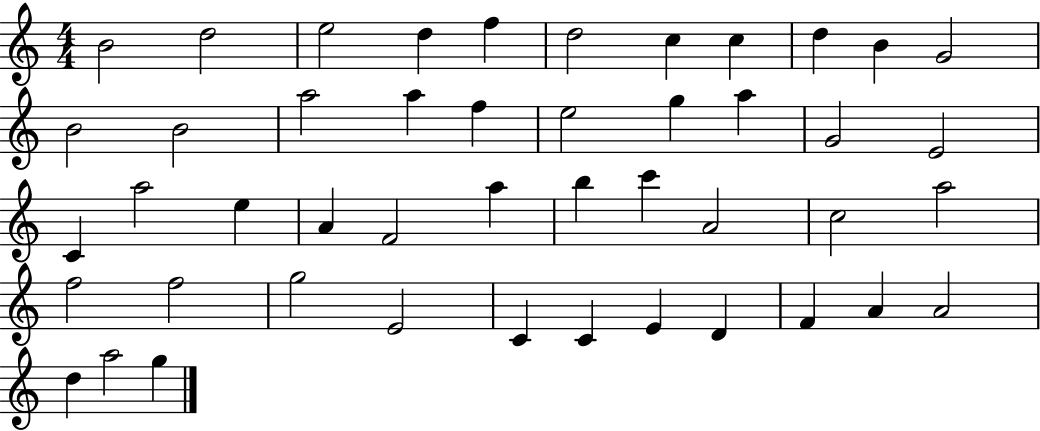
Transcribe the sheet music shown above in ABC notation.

X:1
T:
M:4/4
L:1/8
K:C
B4 d4 | e4 d2 f2 | d4 c2 c2 | d2 B2 G4 |
B4 B4 | a4 a2 f2 | e4 g2 a2 | G4 E4 |
C2 a4 e2 | A2 F4 a2 | b2 c'2 A4 | c4 a4 |
f4 f4 | g4 E4 | C2 C2 E2 D2 | F2 A2 A4 |
d2 a4 g2 |]